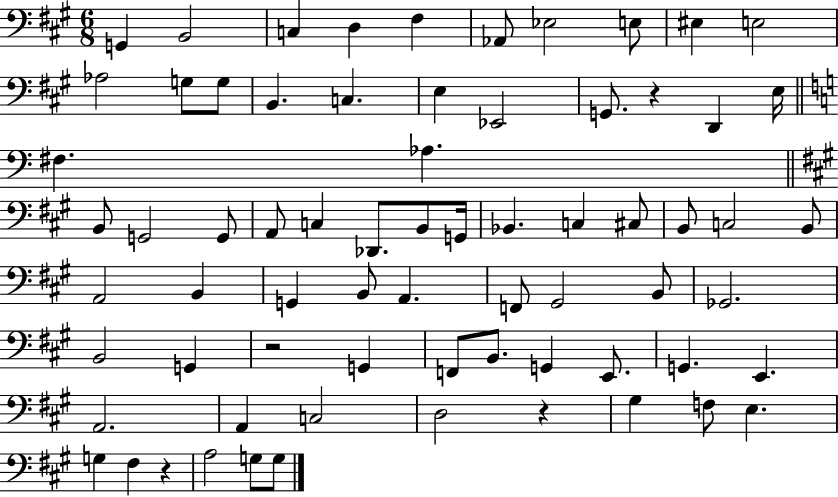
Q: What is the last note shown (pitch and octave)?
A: G3